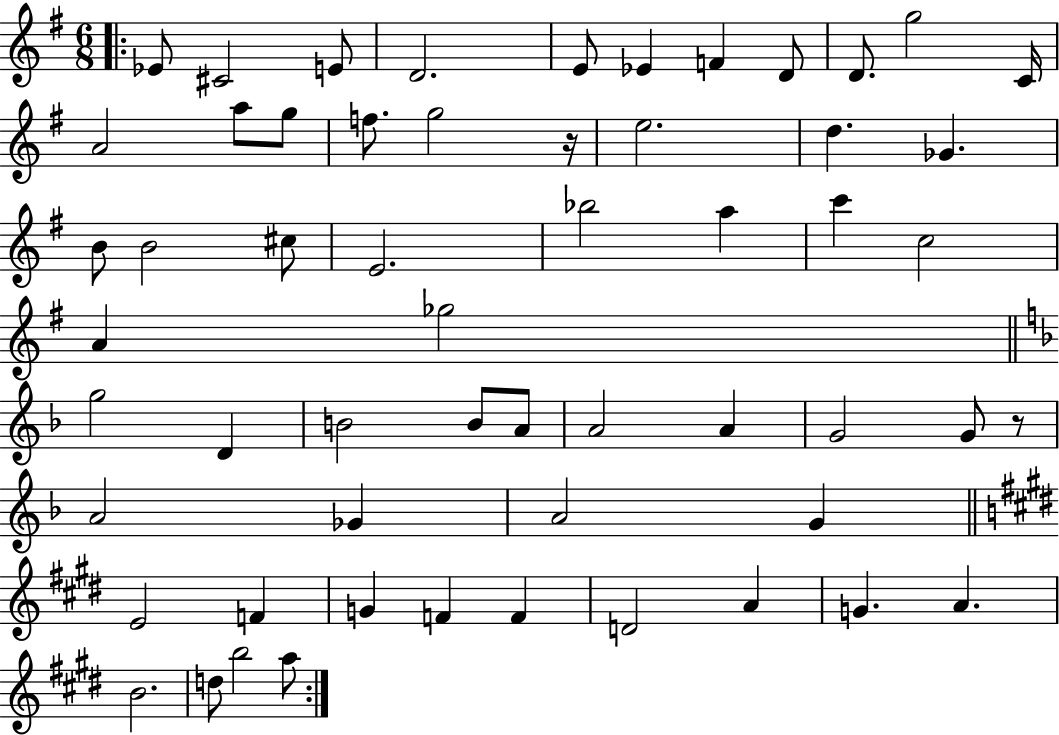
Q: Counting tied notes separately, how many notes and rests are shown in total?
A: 57